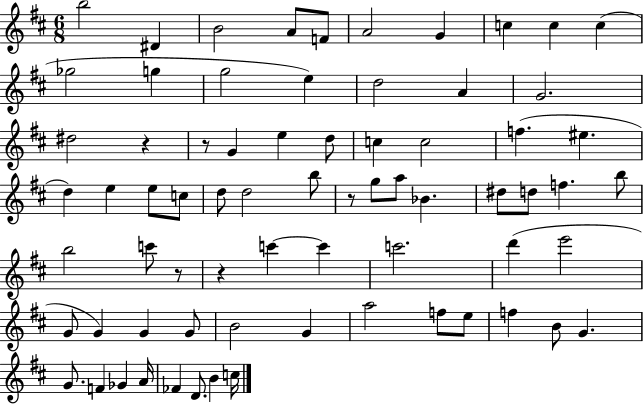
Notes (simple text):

B5/h D#4/q B4/h A4/e F4/e A4/h G4/q C5/q C5/q C5/q Gb5/h G5/q G5/h E5/q D5/h A4/q G4/h. D#5/h R/q R/e G4/q E5/q D5/e C5/q C5/h F5/q. E#5/q. D5/q E5/q E5/e C5/e D5/e D5/h B5/e R/e G5/e A5/e Bb4/q. D#5/e D5/e F5/q. B5/e B5/h C6/e R/e R/q C6/q C6/q C6/h. D6/q E6/h G4/e G4/q G4/q G4/e B4/h G4/q A5/h F5/e E5/e F5/q B4/e G4/q. G4/e. F4/q Gb4/q A4/s Fb4/q D4/e. B4/q C5/s